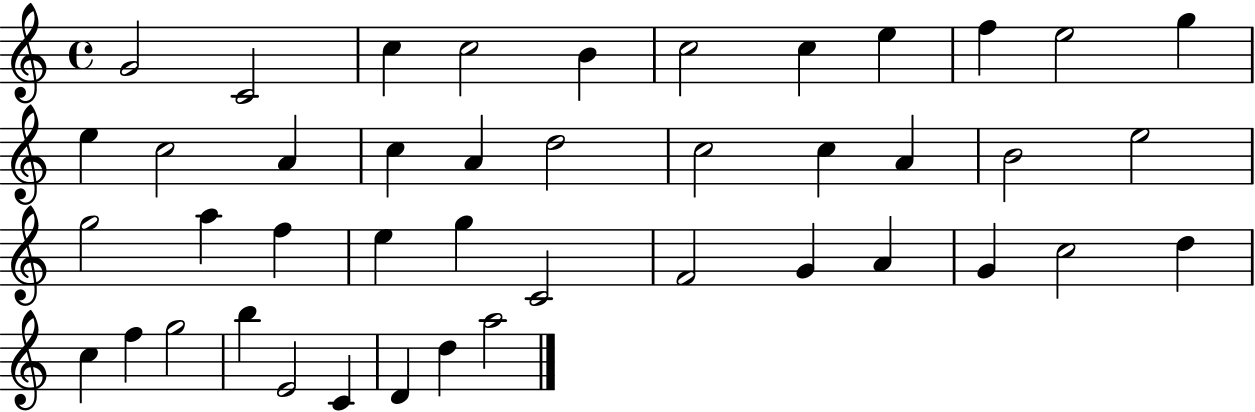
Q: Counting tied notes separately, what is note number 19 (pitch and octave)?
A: C5